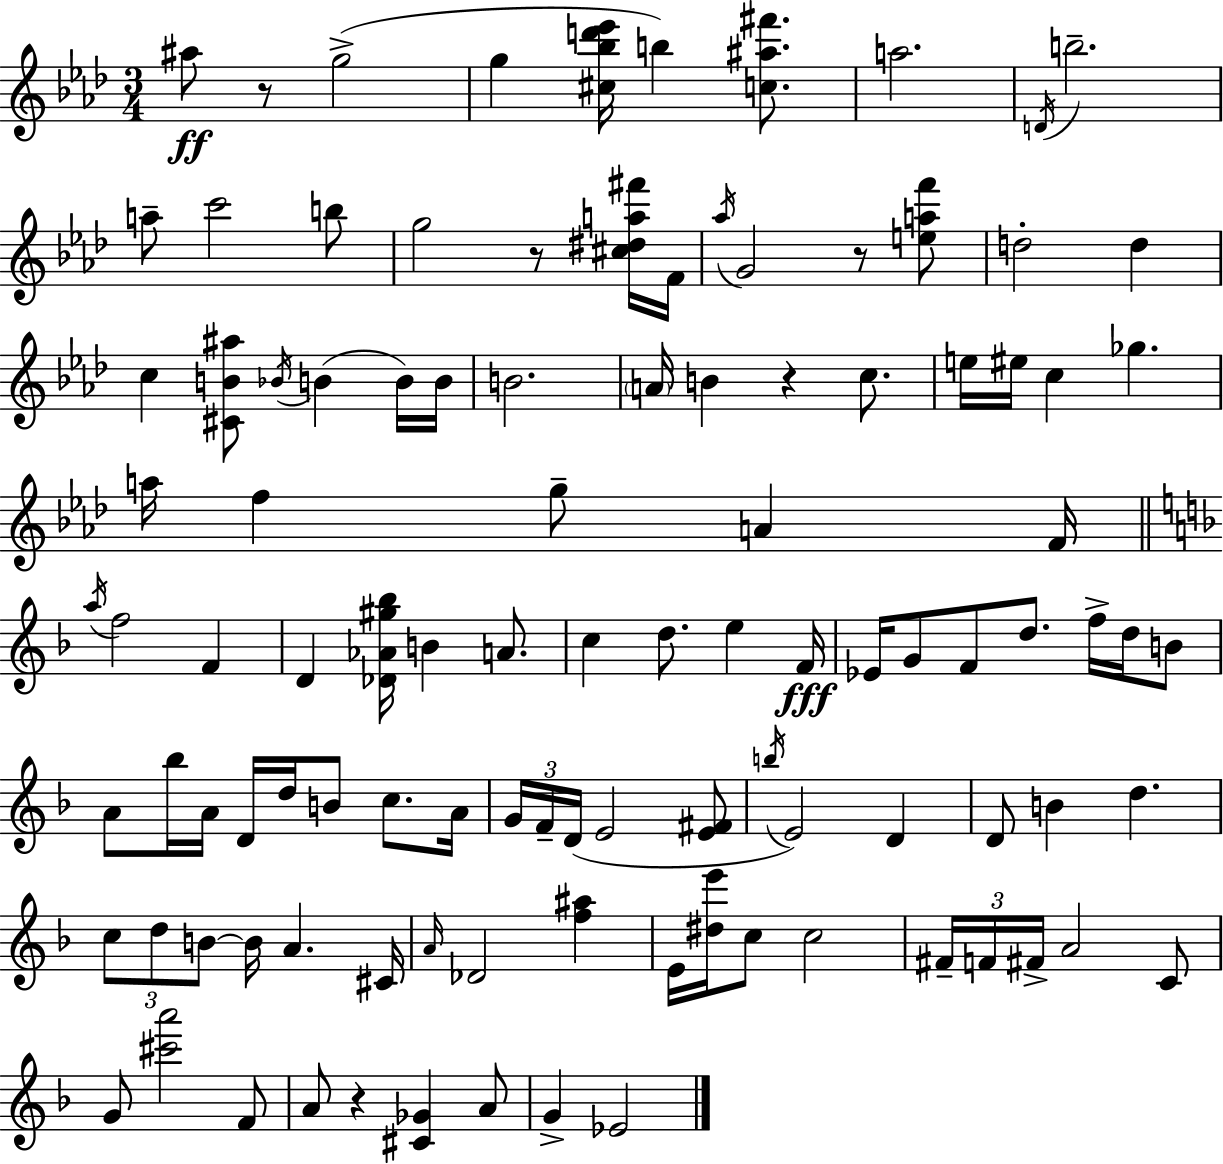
X:1
T:
M:3/4
L:1/8
K:Ab
!ff!^a z (!accent!g4 | g2 [^cb=d'e']/2 =b2) [=c^a^f']3/2 | =a6 | {/=D/2} !tenuto!=b6 |
!tenuto!=a c'4 =b | g4 z [^c^d=a^f']/2 =F/2 | {/a/2} G4 z [=e=af'] | .=d4 =d2 |
c2 [^C=B^a] {/_B/2} (=B2 =B/2) =B/2 | =B6 | =A/2 =B2 z2 c3/2 | =e/2 ^e/2 c2 _g3 |
=a/2 f2 !tenuto!g =A2 F/2 ||
K:Dm
{/a/2} f4 F2 | D2 [_D_A^gb]/2 =B2 =A3/2 | c2 d3/2 e2 !fff!F/2 | _E/2 G F d3/2 !accent!f/2 d/2 =B |
A b/2 A/2 D/2 d/2 =B c3/2 A/2 | (3G/2 !tenuto!F/2 (D/2 E4 [E^F] | {/=b/2} E4) D2 | D =B2 d3 |
(3c d =B- =B/2 A3 ^C/2 | {A/2} _D4 [f^a]2 | E/2 [^de']/2 c c4 | (3!tenuto!^F/2 =F/2 !accent!^F/2 A4 C |
G [^c'a']4 F | A z2 [^C_G]2 A | !accent!G2 _E4 |]